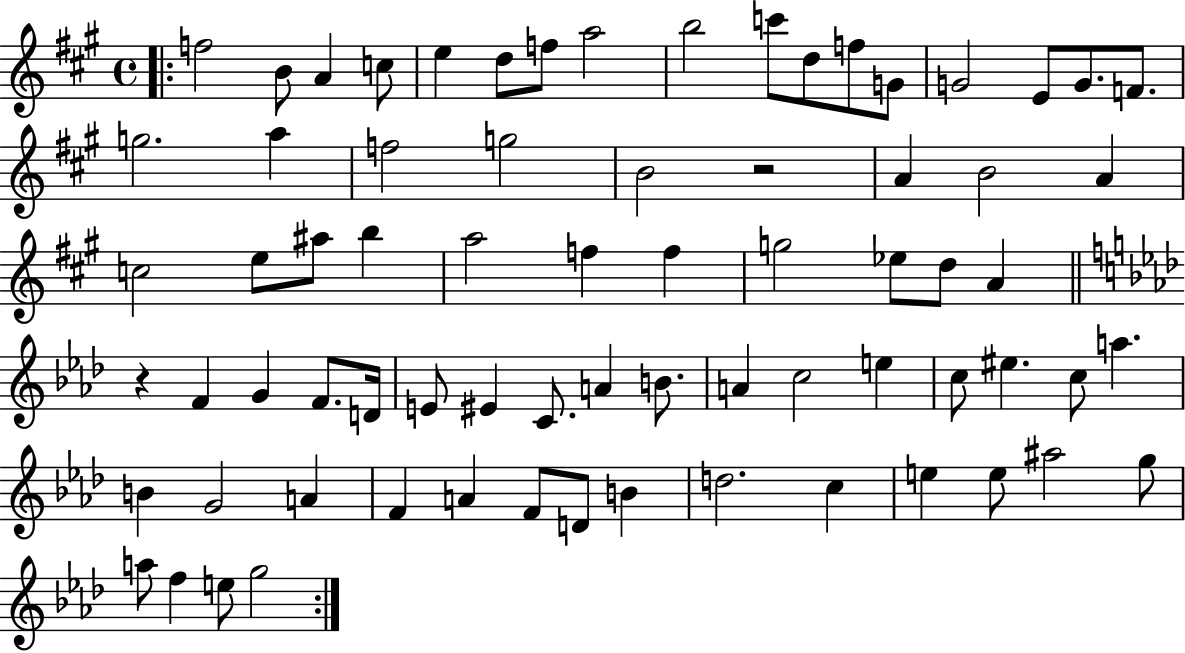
F5/h B4/e A4/q C5/e E5/q D5/e F5/e A5/h B5/h C6/e D5/e F5/e G4/e G4/h E4/e G4/e. F4/e. G5/h. A5/q F5/h G5/h B4/h R/h A4/q B4/h A4/q C5/h E5/e A#5/e B5/q A5/h F5/q F5/q G5/h Eb5/e D5/e A4/q R/q F4/q G4/q F4/e. D4/s E4/e E#4/q C4/e. A4/q B4/e. A4/q C5/h E5/q C5/e E#5/q. C5/e A5/q. B4/q G4/h A4/q F4/q A4/q F4/e D4/e B4/q D5/h. C5/q E5/q E5/e A#5/h G5/e A5/e F5/q E5/e G5/h